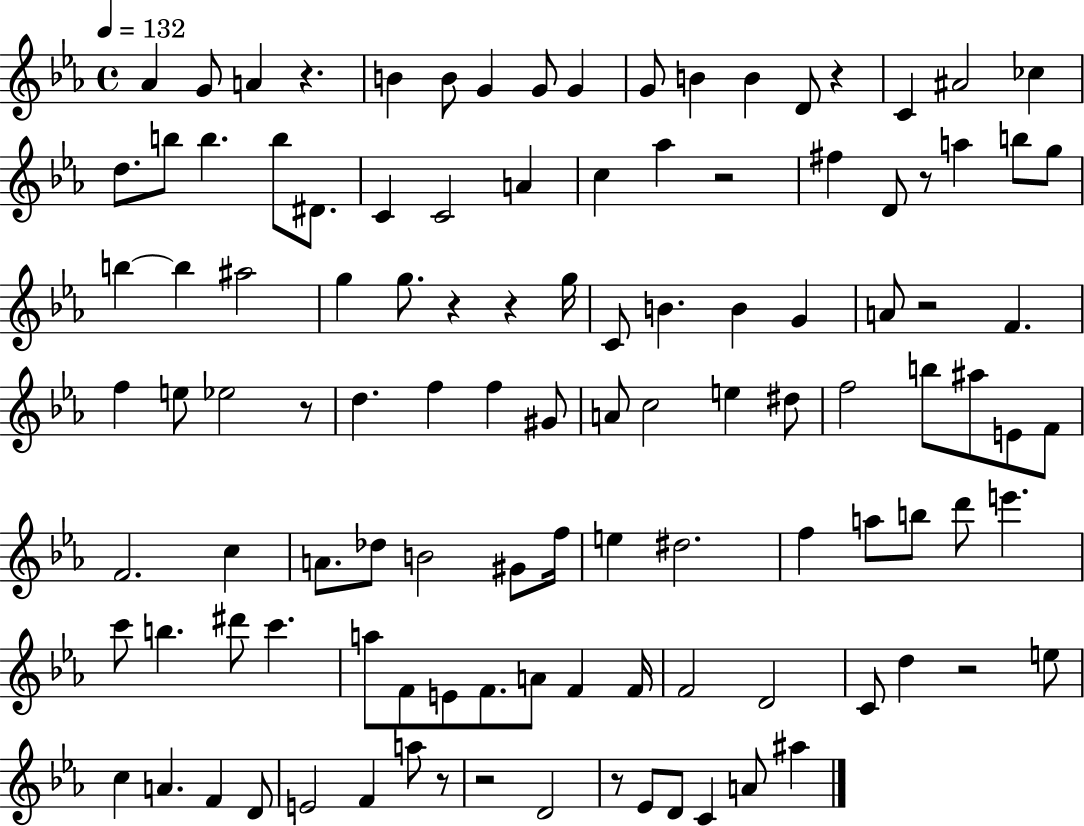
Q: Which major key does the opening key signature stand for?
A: Eb major